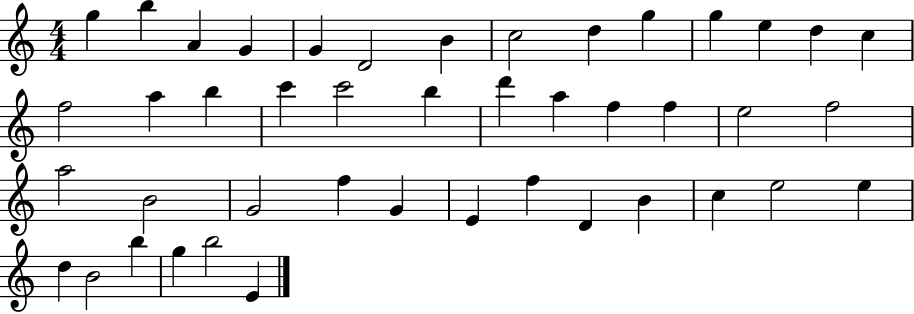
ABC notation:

X:1
T:
M:4/4
L:1/8
K:C
g2 b2 A2 G2 | G2 D4 B2 | c4 d2 g2 | g2 e2 d2 c2 |
f4 a2 b2 | c'2 c'4 b2 | d'2 a2 f2 f2 | e4 f4 |
a4 B4 | G4 f2 G2 | E2 f2 D2 B2 | c2 e4 e2 |
d2 B4 b2 | g2 b4 E2 |]